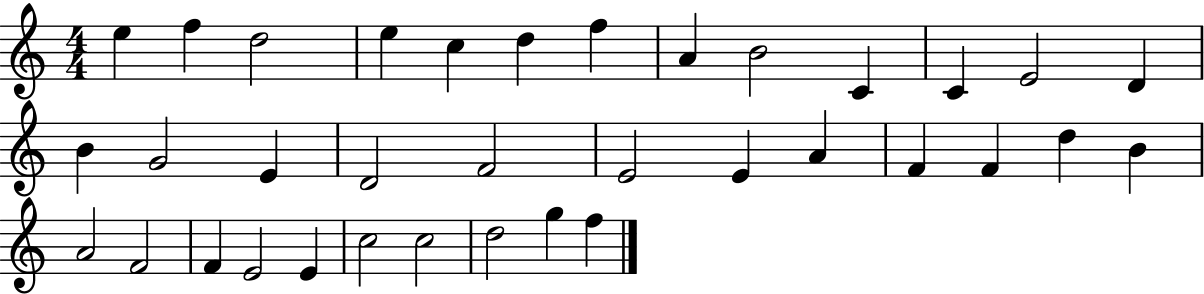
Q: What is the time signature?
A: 4/4